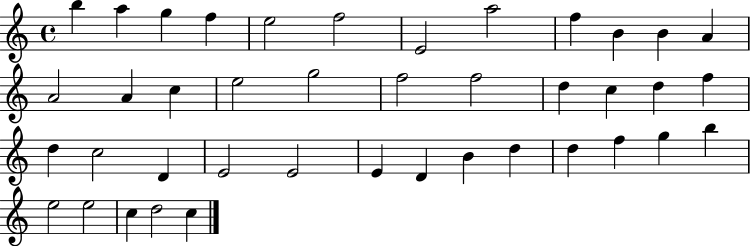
B5/q A5/q G5/q F5/q E5/h F5/h E4/h A5/h F5/q B4/q B4/q A4/q A4/h A4/q C5/q E5/h G5/h F5/h F5/h D5/q C5/q D5/q F5/q D5/q C5/h D4/q E4/h E4/h E4/q D4/q B4/q D5/q D5/q F5/q G5/q B5/q E5/h E5/h C5/q D5/h C5/q